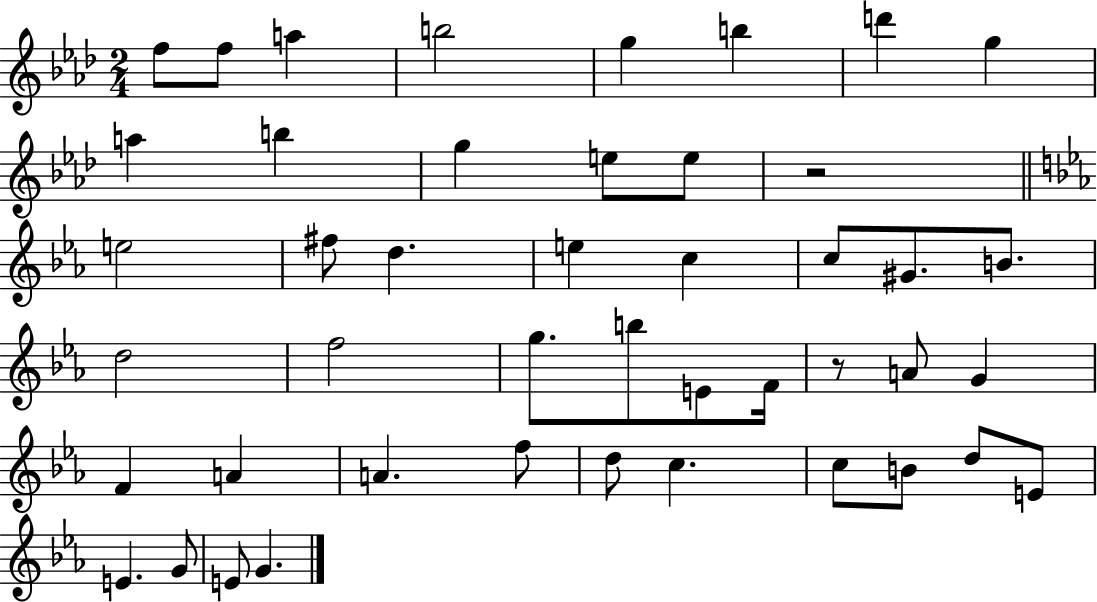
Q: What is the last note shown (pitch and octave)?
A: G4